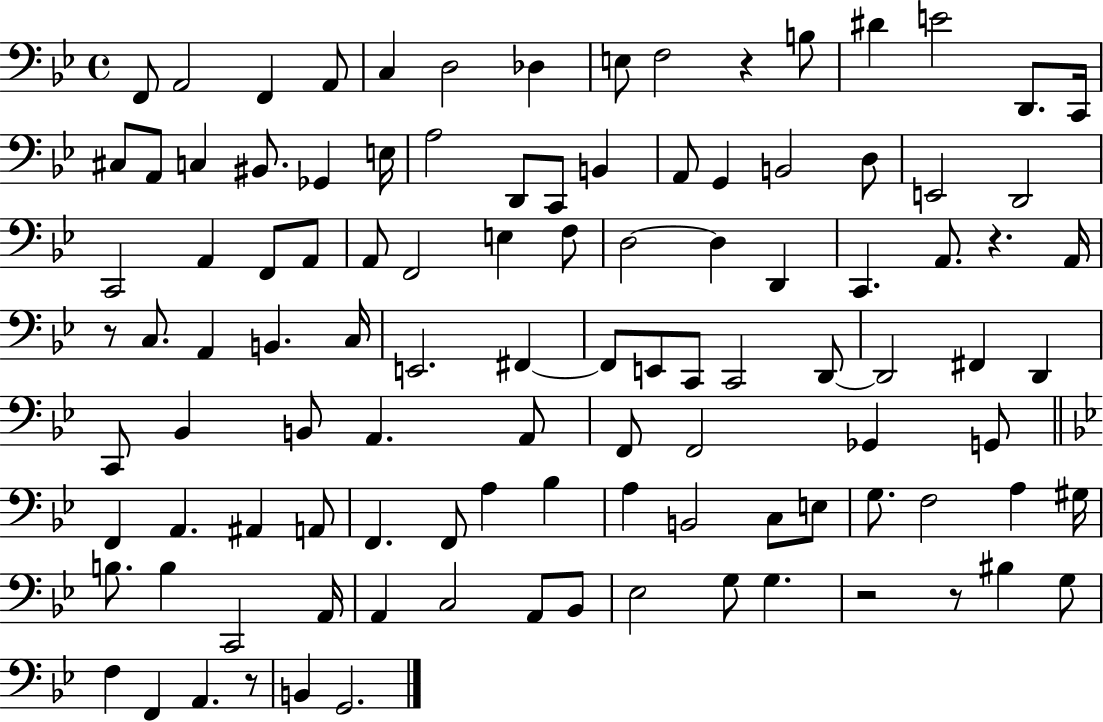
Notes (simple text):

F2/e A2/h F2/q A2/e C3/q D3/h Db3/q E3/e F3/h R/q B3/e D#4/q E4/h D2/e. C2/s C#3/e A2/e C3/q B#2/e. Gb2/q E3/s A3/h D2/e C2/e B2/q A2/e G2/q B2/h D3/e E2/h D2/h C2/h A2/q F2/e A2/e A2/e F2/h E3/q F3/e D3/h D3/q D2/q C2/q. A2/e. R/q. A2/s R/e C3/e. A2/q B2/q. C3/s E2/h. F#2/q F#2/e E2/e C2/e C2/h D2/e D2/h F#2/q D2/q C2/e Bb2/q B2/e A2/q. A2/e F2/e F2/h Gb2/q G2/e F2/q A2/q. A#2/q A2/e F2/q. F2/e A3/q Bb3/q A3/q B2/h C3/e E3/e G3/e. F3/h A3/q G#3/s B3/e. B3/q C2/h A2/s A2/q C3/h A2/e Bb2/e Eb3/h G3/e G3/q. R/h R/e B#3/q G3/e F3/q F2/q A2/q. R/e B2/q G2/h.